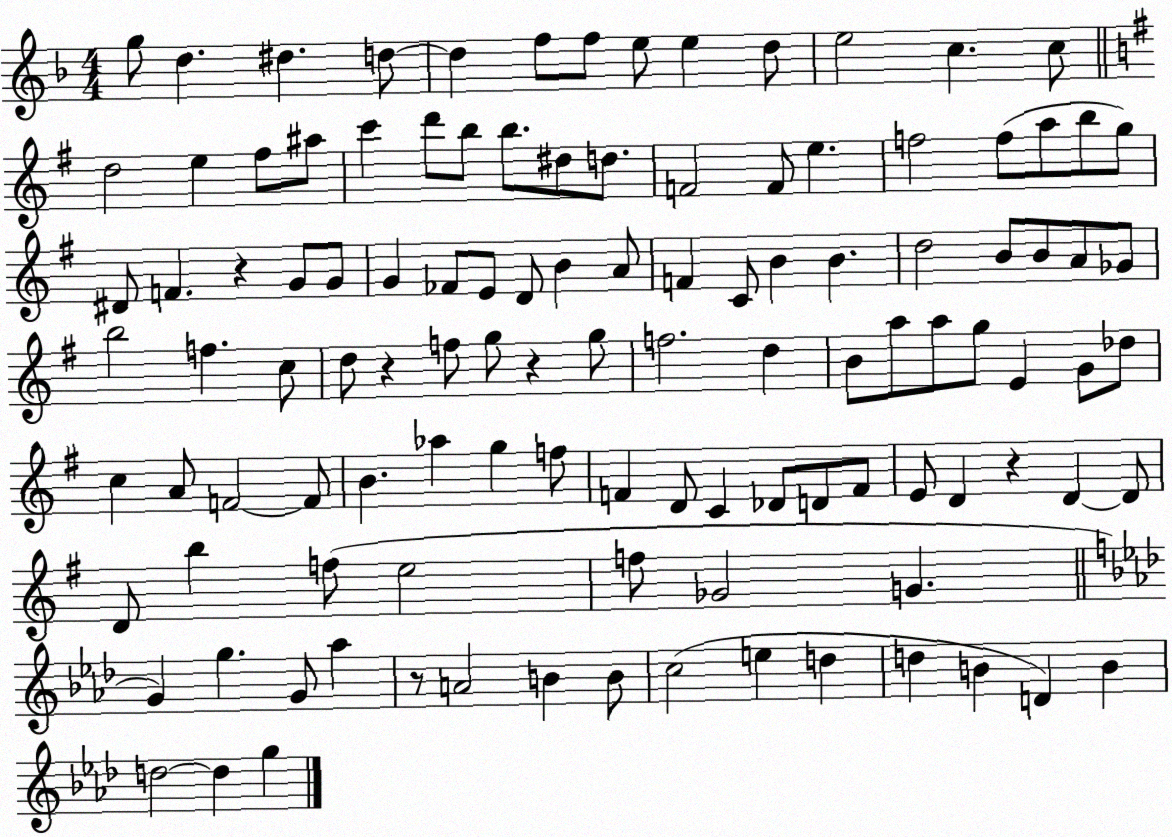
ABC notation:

X:1
T:
M:4/4
L:1/8
K:F
g d3 ^d3 =d- | d2 f f e e2 d | e4 c3 c ||
K:Em
d4 e2 f ^a | c'2 d' b b3/2 ^d =d3/2 | =F4 =F e3 | =f4 (=f a b g) |
^D =F3 z2 G G | G2 _F E D B2 A | =F2 C B2 B3 | d4 B B A _G |
b4 =f3 c | d z2 =f g z2 g | =f6 d2 | B a a g E2 G _d |
c2 A =F4- =F | B3 _a2 g2 =f | =F2 D C2 _D =D =F | E D2 z2 D2- D |
D b2 (=f e4 | =f _G4 =G3 ||
K:Fm
G2) g3 G a2 | z =A4 =B2 =B | (c4 =e2 =d2 | =d2 =B2 =D2) =B2 |
=d4- =d2 g2 |]